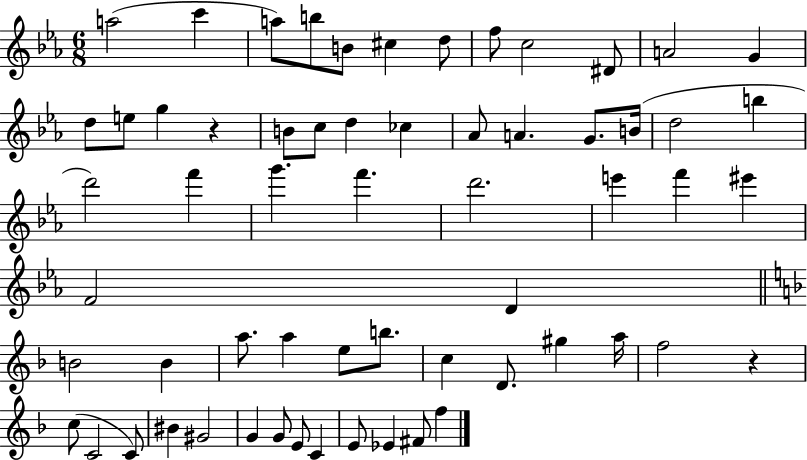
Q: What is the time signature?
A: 6/8